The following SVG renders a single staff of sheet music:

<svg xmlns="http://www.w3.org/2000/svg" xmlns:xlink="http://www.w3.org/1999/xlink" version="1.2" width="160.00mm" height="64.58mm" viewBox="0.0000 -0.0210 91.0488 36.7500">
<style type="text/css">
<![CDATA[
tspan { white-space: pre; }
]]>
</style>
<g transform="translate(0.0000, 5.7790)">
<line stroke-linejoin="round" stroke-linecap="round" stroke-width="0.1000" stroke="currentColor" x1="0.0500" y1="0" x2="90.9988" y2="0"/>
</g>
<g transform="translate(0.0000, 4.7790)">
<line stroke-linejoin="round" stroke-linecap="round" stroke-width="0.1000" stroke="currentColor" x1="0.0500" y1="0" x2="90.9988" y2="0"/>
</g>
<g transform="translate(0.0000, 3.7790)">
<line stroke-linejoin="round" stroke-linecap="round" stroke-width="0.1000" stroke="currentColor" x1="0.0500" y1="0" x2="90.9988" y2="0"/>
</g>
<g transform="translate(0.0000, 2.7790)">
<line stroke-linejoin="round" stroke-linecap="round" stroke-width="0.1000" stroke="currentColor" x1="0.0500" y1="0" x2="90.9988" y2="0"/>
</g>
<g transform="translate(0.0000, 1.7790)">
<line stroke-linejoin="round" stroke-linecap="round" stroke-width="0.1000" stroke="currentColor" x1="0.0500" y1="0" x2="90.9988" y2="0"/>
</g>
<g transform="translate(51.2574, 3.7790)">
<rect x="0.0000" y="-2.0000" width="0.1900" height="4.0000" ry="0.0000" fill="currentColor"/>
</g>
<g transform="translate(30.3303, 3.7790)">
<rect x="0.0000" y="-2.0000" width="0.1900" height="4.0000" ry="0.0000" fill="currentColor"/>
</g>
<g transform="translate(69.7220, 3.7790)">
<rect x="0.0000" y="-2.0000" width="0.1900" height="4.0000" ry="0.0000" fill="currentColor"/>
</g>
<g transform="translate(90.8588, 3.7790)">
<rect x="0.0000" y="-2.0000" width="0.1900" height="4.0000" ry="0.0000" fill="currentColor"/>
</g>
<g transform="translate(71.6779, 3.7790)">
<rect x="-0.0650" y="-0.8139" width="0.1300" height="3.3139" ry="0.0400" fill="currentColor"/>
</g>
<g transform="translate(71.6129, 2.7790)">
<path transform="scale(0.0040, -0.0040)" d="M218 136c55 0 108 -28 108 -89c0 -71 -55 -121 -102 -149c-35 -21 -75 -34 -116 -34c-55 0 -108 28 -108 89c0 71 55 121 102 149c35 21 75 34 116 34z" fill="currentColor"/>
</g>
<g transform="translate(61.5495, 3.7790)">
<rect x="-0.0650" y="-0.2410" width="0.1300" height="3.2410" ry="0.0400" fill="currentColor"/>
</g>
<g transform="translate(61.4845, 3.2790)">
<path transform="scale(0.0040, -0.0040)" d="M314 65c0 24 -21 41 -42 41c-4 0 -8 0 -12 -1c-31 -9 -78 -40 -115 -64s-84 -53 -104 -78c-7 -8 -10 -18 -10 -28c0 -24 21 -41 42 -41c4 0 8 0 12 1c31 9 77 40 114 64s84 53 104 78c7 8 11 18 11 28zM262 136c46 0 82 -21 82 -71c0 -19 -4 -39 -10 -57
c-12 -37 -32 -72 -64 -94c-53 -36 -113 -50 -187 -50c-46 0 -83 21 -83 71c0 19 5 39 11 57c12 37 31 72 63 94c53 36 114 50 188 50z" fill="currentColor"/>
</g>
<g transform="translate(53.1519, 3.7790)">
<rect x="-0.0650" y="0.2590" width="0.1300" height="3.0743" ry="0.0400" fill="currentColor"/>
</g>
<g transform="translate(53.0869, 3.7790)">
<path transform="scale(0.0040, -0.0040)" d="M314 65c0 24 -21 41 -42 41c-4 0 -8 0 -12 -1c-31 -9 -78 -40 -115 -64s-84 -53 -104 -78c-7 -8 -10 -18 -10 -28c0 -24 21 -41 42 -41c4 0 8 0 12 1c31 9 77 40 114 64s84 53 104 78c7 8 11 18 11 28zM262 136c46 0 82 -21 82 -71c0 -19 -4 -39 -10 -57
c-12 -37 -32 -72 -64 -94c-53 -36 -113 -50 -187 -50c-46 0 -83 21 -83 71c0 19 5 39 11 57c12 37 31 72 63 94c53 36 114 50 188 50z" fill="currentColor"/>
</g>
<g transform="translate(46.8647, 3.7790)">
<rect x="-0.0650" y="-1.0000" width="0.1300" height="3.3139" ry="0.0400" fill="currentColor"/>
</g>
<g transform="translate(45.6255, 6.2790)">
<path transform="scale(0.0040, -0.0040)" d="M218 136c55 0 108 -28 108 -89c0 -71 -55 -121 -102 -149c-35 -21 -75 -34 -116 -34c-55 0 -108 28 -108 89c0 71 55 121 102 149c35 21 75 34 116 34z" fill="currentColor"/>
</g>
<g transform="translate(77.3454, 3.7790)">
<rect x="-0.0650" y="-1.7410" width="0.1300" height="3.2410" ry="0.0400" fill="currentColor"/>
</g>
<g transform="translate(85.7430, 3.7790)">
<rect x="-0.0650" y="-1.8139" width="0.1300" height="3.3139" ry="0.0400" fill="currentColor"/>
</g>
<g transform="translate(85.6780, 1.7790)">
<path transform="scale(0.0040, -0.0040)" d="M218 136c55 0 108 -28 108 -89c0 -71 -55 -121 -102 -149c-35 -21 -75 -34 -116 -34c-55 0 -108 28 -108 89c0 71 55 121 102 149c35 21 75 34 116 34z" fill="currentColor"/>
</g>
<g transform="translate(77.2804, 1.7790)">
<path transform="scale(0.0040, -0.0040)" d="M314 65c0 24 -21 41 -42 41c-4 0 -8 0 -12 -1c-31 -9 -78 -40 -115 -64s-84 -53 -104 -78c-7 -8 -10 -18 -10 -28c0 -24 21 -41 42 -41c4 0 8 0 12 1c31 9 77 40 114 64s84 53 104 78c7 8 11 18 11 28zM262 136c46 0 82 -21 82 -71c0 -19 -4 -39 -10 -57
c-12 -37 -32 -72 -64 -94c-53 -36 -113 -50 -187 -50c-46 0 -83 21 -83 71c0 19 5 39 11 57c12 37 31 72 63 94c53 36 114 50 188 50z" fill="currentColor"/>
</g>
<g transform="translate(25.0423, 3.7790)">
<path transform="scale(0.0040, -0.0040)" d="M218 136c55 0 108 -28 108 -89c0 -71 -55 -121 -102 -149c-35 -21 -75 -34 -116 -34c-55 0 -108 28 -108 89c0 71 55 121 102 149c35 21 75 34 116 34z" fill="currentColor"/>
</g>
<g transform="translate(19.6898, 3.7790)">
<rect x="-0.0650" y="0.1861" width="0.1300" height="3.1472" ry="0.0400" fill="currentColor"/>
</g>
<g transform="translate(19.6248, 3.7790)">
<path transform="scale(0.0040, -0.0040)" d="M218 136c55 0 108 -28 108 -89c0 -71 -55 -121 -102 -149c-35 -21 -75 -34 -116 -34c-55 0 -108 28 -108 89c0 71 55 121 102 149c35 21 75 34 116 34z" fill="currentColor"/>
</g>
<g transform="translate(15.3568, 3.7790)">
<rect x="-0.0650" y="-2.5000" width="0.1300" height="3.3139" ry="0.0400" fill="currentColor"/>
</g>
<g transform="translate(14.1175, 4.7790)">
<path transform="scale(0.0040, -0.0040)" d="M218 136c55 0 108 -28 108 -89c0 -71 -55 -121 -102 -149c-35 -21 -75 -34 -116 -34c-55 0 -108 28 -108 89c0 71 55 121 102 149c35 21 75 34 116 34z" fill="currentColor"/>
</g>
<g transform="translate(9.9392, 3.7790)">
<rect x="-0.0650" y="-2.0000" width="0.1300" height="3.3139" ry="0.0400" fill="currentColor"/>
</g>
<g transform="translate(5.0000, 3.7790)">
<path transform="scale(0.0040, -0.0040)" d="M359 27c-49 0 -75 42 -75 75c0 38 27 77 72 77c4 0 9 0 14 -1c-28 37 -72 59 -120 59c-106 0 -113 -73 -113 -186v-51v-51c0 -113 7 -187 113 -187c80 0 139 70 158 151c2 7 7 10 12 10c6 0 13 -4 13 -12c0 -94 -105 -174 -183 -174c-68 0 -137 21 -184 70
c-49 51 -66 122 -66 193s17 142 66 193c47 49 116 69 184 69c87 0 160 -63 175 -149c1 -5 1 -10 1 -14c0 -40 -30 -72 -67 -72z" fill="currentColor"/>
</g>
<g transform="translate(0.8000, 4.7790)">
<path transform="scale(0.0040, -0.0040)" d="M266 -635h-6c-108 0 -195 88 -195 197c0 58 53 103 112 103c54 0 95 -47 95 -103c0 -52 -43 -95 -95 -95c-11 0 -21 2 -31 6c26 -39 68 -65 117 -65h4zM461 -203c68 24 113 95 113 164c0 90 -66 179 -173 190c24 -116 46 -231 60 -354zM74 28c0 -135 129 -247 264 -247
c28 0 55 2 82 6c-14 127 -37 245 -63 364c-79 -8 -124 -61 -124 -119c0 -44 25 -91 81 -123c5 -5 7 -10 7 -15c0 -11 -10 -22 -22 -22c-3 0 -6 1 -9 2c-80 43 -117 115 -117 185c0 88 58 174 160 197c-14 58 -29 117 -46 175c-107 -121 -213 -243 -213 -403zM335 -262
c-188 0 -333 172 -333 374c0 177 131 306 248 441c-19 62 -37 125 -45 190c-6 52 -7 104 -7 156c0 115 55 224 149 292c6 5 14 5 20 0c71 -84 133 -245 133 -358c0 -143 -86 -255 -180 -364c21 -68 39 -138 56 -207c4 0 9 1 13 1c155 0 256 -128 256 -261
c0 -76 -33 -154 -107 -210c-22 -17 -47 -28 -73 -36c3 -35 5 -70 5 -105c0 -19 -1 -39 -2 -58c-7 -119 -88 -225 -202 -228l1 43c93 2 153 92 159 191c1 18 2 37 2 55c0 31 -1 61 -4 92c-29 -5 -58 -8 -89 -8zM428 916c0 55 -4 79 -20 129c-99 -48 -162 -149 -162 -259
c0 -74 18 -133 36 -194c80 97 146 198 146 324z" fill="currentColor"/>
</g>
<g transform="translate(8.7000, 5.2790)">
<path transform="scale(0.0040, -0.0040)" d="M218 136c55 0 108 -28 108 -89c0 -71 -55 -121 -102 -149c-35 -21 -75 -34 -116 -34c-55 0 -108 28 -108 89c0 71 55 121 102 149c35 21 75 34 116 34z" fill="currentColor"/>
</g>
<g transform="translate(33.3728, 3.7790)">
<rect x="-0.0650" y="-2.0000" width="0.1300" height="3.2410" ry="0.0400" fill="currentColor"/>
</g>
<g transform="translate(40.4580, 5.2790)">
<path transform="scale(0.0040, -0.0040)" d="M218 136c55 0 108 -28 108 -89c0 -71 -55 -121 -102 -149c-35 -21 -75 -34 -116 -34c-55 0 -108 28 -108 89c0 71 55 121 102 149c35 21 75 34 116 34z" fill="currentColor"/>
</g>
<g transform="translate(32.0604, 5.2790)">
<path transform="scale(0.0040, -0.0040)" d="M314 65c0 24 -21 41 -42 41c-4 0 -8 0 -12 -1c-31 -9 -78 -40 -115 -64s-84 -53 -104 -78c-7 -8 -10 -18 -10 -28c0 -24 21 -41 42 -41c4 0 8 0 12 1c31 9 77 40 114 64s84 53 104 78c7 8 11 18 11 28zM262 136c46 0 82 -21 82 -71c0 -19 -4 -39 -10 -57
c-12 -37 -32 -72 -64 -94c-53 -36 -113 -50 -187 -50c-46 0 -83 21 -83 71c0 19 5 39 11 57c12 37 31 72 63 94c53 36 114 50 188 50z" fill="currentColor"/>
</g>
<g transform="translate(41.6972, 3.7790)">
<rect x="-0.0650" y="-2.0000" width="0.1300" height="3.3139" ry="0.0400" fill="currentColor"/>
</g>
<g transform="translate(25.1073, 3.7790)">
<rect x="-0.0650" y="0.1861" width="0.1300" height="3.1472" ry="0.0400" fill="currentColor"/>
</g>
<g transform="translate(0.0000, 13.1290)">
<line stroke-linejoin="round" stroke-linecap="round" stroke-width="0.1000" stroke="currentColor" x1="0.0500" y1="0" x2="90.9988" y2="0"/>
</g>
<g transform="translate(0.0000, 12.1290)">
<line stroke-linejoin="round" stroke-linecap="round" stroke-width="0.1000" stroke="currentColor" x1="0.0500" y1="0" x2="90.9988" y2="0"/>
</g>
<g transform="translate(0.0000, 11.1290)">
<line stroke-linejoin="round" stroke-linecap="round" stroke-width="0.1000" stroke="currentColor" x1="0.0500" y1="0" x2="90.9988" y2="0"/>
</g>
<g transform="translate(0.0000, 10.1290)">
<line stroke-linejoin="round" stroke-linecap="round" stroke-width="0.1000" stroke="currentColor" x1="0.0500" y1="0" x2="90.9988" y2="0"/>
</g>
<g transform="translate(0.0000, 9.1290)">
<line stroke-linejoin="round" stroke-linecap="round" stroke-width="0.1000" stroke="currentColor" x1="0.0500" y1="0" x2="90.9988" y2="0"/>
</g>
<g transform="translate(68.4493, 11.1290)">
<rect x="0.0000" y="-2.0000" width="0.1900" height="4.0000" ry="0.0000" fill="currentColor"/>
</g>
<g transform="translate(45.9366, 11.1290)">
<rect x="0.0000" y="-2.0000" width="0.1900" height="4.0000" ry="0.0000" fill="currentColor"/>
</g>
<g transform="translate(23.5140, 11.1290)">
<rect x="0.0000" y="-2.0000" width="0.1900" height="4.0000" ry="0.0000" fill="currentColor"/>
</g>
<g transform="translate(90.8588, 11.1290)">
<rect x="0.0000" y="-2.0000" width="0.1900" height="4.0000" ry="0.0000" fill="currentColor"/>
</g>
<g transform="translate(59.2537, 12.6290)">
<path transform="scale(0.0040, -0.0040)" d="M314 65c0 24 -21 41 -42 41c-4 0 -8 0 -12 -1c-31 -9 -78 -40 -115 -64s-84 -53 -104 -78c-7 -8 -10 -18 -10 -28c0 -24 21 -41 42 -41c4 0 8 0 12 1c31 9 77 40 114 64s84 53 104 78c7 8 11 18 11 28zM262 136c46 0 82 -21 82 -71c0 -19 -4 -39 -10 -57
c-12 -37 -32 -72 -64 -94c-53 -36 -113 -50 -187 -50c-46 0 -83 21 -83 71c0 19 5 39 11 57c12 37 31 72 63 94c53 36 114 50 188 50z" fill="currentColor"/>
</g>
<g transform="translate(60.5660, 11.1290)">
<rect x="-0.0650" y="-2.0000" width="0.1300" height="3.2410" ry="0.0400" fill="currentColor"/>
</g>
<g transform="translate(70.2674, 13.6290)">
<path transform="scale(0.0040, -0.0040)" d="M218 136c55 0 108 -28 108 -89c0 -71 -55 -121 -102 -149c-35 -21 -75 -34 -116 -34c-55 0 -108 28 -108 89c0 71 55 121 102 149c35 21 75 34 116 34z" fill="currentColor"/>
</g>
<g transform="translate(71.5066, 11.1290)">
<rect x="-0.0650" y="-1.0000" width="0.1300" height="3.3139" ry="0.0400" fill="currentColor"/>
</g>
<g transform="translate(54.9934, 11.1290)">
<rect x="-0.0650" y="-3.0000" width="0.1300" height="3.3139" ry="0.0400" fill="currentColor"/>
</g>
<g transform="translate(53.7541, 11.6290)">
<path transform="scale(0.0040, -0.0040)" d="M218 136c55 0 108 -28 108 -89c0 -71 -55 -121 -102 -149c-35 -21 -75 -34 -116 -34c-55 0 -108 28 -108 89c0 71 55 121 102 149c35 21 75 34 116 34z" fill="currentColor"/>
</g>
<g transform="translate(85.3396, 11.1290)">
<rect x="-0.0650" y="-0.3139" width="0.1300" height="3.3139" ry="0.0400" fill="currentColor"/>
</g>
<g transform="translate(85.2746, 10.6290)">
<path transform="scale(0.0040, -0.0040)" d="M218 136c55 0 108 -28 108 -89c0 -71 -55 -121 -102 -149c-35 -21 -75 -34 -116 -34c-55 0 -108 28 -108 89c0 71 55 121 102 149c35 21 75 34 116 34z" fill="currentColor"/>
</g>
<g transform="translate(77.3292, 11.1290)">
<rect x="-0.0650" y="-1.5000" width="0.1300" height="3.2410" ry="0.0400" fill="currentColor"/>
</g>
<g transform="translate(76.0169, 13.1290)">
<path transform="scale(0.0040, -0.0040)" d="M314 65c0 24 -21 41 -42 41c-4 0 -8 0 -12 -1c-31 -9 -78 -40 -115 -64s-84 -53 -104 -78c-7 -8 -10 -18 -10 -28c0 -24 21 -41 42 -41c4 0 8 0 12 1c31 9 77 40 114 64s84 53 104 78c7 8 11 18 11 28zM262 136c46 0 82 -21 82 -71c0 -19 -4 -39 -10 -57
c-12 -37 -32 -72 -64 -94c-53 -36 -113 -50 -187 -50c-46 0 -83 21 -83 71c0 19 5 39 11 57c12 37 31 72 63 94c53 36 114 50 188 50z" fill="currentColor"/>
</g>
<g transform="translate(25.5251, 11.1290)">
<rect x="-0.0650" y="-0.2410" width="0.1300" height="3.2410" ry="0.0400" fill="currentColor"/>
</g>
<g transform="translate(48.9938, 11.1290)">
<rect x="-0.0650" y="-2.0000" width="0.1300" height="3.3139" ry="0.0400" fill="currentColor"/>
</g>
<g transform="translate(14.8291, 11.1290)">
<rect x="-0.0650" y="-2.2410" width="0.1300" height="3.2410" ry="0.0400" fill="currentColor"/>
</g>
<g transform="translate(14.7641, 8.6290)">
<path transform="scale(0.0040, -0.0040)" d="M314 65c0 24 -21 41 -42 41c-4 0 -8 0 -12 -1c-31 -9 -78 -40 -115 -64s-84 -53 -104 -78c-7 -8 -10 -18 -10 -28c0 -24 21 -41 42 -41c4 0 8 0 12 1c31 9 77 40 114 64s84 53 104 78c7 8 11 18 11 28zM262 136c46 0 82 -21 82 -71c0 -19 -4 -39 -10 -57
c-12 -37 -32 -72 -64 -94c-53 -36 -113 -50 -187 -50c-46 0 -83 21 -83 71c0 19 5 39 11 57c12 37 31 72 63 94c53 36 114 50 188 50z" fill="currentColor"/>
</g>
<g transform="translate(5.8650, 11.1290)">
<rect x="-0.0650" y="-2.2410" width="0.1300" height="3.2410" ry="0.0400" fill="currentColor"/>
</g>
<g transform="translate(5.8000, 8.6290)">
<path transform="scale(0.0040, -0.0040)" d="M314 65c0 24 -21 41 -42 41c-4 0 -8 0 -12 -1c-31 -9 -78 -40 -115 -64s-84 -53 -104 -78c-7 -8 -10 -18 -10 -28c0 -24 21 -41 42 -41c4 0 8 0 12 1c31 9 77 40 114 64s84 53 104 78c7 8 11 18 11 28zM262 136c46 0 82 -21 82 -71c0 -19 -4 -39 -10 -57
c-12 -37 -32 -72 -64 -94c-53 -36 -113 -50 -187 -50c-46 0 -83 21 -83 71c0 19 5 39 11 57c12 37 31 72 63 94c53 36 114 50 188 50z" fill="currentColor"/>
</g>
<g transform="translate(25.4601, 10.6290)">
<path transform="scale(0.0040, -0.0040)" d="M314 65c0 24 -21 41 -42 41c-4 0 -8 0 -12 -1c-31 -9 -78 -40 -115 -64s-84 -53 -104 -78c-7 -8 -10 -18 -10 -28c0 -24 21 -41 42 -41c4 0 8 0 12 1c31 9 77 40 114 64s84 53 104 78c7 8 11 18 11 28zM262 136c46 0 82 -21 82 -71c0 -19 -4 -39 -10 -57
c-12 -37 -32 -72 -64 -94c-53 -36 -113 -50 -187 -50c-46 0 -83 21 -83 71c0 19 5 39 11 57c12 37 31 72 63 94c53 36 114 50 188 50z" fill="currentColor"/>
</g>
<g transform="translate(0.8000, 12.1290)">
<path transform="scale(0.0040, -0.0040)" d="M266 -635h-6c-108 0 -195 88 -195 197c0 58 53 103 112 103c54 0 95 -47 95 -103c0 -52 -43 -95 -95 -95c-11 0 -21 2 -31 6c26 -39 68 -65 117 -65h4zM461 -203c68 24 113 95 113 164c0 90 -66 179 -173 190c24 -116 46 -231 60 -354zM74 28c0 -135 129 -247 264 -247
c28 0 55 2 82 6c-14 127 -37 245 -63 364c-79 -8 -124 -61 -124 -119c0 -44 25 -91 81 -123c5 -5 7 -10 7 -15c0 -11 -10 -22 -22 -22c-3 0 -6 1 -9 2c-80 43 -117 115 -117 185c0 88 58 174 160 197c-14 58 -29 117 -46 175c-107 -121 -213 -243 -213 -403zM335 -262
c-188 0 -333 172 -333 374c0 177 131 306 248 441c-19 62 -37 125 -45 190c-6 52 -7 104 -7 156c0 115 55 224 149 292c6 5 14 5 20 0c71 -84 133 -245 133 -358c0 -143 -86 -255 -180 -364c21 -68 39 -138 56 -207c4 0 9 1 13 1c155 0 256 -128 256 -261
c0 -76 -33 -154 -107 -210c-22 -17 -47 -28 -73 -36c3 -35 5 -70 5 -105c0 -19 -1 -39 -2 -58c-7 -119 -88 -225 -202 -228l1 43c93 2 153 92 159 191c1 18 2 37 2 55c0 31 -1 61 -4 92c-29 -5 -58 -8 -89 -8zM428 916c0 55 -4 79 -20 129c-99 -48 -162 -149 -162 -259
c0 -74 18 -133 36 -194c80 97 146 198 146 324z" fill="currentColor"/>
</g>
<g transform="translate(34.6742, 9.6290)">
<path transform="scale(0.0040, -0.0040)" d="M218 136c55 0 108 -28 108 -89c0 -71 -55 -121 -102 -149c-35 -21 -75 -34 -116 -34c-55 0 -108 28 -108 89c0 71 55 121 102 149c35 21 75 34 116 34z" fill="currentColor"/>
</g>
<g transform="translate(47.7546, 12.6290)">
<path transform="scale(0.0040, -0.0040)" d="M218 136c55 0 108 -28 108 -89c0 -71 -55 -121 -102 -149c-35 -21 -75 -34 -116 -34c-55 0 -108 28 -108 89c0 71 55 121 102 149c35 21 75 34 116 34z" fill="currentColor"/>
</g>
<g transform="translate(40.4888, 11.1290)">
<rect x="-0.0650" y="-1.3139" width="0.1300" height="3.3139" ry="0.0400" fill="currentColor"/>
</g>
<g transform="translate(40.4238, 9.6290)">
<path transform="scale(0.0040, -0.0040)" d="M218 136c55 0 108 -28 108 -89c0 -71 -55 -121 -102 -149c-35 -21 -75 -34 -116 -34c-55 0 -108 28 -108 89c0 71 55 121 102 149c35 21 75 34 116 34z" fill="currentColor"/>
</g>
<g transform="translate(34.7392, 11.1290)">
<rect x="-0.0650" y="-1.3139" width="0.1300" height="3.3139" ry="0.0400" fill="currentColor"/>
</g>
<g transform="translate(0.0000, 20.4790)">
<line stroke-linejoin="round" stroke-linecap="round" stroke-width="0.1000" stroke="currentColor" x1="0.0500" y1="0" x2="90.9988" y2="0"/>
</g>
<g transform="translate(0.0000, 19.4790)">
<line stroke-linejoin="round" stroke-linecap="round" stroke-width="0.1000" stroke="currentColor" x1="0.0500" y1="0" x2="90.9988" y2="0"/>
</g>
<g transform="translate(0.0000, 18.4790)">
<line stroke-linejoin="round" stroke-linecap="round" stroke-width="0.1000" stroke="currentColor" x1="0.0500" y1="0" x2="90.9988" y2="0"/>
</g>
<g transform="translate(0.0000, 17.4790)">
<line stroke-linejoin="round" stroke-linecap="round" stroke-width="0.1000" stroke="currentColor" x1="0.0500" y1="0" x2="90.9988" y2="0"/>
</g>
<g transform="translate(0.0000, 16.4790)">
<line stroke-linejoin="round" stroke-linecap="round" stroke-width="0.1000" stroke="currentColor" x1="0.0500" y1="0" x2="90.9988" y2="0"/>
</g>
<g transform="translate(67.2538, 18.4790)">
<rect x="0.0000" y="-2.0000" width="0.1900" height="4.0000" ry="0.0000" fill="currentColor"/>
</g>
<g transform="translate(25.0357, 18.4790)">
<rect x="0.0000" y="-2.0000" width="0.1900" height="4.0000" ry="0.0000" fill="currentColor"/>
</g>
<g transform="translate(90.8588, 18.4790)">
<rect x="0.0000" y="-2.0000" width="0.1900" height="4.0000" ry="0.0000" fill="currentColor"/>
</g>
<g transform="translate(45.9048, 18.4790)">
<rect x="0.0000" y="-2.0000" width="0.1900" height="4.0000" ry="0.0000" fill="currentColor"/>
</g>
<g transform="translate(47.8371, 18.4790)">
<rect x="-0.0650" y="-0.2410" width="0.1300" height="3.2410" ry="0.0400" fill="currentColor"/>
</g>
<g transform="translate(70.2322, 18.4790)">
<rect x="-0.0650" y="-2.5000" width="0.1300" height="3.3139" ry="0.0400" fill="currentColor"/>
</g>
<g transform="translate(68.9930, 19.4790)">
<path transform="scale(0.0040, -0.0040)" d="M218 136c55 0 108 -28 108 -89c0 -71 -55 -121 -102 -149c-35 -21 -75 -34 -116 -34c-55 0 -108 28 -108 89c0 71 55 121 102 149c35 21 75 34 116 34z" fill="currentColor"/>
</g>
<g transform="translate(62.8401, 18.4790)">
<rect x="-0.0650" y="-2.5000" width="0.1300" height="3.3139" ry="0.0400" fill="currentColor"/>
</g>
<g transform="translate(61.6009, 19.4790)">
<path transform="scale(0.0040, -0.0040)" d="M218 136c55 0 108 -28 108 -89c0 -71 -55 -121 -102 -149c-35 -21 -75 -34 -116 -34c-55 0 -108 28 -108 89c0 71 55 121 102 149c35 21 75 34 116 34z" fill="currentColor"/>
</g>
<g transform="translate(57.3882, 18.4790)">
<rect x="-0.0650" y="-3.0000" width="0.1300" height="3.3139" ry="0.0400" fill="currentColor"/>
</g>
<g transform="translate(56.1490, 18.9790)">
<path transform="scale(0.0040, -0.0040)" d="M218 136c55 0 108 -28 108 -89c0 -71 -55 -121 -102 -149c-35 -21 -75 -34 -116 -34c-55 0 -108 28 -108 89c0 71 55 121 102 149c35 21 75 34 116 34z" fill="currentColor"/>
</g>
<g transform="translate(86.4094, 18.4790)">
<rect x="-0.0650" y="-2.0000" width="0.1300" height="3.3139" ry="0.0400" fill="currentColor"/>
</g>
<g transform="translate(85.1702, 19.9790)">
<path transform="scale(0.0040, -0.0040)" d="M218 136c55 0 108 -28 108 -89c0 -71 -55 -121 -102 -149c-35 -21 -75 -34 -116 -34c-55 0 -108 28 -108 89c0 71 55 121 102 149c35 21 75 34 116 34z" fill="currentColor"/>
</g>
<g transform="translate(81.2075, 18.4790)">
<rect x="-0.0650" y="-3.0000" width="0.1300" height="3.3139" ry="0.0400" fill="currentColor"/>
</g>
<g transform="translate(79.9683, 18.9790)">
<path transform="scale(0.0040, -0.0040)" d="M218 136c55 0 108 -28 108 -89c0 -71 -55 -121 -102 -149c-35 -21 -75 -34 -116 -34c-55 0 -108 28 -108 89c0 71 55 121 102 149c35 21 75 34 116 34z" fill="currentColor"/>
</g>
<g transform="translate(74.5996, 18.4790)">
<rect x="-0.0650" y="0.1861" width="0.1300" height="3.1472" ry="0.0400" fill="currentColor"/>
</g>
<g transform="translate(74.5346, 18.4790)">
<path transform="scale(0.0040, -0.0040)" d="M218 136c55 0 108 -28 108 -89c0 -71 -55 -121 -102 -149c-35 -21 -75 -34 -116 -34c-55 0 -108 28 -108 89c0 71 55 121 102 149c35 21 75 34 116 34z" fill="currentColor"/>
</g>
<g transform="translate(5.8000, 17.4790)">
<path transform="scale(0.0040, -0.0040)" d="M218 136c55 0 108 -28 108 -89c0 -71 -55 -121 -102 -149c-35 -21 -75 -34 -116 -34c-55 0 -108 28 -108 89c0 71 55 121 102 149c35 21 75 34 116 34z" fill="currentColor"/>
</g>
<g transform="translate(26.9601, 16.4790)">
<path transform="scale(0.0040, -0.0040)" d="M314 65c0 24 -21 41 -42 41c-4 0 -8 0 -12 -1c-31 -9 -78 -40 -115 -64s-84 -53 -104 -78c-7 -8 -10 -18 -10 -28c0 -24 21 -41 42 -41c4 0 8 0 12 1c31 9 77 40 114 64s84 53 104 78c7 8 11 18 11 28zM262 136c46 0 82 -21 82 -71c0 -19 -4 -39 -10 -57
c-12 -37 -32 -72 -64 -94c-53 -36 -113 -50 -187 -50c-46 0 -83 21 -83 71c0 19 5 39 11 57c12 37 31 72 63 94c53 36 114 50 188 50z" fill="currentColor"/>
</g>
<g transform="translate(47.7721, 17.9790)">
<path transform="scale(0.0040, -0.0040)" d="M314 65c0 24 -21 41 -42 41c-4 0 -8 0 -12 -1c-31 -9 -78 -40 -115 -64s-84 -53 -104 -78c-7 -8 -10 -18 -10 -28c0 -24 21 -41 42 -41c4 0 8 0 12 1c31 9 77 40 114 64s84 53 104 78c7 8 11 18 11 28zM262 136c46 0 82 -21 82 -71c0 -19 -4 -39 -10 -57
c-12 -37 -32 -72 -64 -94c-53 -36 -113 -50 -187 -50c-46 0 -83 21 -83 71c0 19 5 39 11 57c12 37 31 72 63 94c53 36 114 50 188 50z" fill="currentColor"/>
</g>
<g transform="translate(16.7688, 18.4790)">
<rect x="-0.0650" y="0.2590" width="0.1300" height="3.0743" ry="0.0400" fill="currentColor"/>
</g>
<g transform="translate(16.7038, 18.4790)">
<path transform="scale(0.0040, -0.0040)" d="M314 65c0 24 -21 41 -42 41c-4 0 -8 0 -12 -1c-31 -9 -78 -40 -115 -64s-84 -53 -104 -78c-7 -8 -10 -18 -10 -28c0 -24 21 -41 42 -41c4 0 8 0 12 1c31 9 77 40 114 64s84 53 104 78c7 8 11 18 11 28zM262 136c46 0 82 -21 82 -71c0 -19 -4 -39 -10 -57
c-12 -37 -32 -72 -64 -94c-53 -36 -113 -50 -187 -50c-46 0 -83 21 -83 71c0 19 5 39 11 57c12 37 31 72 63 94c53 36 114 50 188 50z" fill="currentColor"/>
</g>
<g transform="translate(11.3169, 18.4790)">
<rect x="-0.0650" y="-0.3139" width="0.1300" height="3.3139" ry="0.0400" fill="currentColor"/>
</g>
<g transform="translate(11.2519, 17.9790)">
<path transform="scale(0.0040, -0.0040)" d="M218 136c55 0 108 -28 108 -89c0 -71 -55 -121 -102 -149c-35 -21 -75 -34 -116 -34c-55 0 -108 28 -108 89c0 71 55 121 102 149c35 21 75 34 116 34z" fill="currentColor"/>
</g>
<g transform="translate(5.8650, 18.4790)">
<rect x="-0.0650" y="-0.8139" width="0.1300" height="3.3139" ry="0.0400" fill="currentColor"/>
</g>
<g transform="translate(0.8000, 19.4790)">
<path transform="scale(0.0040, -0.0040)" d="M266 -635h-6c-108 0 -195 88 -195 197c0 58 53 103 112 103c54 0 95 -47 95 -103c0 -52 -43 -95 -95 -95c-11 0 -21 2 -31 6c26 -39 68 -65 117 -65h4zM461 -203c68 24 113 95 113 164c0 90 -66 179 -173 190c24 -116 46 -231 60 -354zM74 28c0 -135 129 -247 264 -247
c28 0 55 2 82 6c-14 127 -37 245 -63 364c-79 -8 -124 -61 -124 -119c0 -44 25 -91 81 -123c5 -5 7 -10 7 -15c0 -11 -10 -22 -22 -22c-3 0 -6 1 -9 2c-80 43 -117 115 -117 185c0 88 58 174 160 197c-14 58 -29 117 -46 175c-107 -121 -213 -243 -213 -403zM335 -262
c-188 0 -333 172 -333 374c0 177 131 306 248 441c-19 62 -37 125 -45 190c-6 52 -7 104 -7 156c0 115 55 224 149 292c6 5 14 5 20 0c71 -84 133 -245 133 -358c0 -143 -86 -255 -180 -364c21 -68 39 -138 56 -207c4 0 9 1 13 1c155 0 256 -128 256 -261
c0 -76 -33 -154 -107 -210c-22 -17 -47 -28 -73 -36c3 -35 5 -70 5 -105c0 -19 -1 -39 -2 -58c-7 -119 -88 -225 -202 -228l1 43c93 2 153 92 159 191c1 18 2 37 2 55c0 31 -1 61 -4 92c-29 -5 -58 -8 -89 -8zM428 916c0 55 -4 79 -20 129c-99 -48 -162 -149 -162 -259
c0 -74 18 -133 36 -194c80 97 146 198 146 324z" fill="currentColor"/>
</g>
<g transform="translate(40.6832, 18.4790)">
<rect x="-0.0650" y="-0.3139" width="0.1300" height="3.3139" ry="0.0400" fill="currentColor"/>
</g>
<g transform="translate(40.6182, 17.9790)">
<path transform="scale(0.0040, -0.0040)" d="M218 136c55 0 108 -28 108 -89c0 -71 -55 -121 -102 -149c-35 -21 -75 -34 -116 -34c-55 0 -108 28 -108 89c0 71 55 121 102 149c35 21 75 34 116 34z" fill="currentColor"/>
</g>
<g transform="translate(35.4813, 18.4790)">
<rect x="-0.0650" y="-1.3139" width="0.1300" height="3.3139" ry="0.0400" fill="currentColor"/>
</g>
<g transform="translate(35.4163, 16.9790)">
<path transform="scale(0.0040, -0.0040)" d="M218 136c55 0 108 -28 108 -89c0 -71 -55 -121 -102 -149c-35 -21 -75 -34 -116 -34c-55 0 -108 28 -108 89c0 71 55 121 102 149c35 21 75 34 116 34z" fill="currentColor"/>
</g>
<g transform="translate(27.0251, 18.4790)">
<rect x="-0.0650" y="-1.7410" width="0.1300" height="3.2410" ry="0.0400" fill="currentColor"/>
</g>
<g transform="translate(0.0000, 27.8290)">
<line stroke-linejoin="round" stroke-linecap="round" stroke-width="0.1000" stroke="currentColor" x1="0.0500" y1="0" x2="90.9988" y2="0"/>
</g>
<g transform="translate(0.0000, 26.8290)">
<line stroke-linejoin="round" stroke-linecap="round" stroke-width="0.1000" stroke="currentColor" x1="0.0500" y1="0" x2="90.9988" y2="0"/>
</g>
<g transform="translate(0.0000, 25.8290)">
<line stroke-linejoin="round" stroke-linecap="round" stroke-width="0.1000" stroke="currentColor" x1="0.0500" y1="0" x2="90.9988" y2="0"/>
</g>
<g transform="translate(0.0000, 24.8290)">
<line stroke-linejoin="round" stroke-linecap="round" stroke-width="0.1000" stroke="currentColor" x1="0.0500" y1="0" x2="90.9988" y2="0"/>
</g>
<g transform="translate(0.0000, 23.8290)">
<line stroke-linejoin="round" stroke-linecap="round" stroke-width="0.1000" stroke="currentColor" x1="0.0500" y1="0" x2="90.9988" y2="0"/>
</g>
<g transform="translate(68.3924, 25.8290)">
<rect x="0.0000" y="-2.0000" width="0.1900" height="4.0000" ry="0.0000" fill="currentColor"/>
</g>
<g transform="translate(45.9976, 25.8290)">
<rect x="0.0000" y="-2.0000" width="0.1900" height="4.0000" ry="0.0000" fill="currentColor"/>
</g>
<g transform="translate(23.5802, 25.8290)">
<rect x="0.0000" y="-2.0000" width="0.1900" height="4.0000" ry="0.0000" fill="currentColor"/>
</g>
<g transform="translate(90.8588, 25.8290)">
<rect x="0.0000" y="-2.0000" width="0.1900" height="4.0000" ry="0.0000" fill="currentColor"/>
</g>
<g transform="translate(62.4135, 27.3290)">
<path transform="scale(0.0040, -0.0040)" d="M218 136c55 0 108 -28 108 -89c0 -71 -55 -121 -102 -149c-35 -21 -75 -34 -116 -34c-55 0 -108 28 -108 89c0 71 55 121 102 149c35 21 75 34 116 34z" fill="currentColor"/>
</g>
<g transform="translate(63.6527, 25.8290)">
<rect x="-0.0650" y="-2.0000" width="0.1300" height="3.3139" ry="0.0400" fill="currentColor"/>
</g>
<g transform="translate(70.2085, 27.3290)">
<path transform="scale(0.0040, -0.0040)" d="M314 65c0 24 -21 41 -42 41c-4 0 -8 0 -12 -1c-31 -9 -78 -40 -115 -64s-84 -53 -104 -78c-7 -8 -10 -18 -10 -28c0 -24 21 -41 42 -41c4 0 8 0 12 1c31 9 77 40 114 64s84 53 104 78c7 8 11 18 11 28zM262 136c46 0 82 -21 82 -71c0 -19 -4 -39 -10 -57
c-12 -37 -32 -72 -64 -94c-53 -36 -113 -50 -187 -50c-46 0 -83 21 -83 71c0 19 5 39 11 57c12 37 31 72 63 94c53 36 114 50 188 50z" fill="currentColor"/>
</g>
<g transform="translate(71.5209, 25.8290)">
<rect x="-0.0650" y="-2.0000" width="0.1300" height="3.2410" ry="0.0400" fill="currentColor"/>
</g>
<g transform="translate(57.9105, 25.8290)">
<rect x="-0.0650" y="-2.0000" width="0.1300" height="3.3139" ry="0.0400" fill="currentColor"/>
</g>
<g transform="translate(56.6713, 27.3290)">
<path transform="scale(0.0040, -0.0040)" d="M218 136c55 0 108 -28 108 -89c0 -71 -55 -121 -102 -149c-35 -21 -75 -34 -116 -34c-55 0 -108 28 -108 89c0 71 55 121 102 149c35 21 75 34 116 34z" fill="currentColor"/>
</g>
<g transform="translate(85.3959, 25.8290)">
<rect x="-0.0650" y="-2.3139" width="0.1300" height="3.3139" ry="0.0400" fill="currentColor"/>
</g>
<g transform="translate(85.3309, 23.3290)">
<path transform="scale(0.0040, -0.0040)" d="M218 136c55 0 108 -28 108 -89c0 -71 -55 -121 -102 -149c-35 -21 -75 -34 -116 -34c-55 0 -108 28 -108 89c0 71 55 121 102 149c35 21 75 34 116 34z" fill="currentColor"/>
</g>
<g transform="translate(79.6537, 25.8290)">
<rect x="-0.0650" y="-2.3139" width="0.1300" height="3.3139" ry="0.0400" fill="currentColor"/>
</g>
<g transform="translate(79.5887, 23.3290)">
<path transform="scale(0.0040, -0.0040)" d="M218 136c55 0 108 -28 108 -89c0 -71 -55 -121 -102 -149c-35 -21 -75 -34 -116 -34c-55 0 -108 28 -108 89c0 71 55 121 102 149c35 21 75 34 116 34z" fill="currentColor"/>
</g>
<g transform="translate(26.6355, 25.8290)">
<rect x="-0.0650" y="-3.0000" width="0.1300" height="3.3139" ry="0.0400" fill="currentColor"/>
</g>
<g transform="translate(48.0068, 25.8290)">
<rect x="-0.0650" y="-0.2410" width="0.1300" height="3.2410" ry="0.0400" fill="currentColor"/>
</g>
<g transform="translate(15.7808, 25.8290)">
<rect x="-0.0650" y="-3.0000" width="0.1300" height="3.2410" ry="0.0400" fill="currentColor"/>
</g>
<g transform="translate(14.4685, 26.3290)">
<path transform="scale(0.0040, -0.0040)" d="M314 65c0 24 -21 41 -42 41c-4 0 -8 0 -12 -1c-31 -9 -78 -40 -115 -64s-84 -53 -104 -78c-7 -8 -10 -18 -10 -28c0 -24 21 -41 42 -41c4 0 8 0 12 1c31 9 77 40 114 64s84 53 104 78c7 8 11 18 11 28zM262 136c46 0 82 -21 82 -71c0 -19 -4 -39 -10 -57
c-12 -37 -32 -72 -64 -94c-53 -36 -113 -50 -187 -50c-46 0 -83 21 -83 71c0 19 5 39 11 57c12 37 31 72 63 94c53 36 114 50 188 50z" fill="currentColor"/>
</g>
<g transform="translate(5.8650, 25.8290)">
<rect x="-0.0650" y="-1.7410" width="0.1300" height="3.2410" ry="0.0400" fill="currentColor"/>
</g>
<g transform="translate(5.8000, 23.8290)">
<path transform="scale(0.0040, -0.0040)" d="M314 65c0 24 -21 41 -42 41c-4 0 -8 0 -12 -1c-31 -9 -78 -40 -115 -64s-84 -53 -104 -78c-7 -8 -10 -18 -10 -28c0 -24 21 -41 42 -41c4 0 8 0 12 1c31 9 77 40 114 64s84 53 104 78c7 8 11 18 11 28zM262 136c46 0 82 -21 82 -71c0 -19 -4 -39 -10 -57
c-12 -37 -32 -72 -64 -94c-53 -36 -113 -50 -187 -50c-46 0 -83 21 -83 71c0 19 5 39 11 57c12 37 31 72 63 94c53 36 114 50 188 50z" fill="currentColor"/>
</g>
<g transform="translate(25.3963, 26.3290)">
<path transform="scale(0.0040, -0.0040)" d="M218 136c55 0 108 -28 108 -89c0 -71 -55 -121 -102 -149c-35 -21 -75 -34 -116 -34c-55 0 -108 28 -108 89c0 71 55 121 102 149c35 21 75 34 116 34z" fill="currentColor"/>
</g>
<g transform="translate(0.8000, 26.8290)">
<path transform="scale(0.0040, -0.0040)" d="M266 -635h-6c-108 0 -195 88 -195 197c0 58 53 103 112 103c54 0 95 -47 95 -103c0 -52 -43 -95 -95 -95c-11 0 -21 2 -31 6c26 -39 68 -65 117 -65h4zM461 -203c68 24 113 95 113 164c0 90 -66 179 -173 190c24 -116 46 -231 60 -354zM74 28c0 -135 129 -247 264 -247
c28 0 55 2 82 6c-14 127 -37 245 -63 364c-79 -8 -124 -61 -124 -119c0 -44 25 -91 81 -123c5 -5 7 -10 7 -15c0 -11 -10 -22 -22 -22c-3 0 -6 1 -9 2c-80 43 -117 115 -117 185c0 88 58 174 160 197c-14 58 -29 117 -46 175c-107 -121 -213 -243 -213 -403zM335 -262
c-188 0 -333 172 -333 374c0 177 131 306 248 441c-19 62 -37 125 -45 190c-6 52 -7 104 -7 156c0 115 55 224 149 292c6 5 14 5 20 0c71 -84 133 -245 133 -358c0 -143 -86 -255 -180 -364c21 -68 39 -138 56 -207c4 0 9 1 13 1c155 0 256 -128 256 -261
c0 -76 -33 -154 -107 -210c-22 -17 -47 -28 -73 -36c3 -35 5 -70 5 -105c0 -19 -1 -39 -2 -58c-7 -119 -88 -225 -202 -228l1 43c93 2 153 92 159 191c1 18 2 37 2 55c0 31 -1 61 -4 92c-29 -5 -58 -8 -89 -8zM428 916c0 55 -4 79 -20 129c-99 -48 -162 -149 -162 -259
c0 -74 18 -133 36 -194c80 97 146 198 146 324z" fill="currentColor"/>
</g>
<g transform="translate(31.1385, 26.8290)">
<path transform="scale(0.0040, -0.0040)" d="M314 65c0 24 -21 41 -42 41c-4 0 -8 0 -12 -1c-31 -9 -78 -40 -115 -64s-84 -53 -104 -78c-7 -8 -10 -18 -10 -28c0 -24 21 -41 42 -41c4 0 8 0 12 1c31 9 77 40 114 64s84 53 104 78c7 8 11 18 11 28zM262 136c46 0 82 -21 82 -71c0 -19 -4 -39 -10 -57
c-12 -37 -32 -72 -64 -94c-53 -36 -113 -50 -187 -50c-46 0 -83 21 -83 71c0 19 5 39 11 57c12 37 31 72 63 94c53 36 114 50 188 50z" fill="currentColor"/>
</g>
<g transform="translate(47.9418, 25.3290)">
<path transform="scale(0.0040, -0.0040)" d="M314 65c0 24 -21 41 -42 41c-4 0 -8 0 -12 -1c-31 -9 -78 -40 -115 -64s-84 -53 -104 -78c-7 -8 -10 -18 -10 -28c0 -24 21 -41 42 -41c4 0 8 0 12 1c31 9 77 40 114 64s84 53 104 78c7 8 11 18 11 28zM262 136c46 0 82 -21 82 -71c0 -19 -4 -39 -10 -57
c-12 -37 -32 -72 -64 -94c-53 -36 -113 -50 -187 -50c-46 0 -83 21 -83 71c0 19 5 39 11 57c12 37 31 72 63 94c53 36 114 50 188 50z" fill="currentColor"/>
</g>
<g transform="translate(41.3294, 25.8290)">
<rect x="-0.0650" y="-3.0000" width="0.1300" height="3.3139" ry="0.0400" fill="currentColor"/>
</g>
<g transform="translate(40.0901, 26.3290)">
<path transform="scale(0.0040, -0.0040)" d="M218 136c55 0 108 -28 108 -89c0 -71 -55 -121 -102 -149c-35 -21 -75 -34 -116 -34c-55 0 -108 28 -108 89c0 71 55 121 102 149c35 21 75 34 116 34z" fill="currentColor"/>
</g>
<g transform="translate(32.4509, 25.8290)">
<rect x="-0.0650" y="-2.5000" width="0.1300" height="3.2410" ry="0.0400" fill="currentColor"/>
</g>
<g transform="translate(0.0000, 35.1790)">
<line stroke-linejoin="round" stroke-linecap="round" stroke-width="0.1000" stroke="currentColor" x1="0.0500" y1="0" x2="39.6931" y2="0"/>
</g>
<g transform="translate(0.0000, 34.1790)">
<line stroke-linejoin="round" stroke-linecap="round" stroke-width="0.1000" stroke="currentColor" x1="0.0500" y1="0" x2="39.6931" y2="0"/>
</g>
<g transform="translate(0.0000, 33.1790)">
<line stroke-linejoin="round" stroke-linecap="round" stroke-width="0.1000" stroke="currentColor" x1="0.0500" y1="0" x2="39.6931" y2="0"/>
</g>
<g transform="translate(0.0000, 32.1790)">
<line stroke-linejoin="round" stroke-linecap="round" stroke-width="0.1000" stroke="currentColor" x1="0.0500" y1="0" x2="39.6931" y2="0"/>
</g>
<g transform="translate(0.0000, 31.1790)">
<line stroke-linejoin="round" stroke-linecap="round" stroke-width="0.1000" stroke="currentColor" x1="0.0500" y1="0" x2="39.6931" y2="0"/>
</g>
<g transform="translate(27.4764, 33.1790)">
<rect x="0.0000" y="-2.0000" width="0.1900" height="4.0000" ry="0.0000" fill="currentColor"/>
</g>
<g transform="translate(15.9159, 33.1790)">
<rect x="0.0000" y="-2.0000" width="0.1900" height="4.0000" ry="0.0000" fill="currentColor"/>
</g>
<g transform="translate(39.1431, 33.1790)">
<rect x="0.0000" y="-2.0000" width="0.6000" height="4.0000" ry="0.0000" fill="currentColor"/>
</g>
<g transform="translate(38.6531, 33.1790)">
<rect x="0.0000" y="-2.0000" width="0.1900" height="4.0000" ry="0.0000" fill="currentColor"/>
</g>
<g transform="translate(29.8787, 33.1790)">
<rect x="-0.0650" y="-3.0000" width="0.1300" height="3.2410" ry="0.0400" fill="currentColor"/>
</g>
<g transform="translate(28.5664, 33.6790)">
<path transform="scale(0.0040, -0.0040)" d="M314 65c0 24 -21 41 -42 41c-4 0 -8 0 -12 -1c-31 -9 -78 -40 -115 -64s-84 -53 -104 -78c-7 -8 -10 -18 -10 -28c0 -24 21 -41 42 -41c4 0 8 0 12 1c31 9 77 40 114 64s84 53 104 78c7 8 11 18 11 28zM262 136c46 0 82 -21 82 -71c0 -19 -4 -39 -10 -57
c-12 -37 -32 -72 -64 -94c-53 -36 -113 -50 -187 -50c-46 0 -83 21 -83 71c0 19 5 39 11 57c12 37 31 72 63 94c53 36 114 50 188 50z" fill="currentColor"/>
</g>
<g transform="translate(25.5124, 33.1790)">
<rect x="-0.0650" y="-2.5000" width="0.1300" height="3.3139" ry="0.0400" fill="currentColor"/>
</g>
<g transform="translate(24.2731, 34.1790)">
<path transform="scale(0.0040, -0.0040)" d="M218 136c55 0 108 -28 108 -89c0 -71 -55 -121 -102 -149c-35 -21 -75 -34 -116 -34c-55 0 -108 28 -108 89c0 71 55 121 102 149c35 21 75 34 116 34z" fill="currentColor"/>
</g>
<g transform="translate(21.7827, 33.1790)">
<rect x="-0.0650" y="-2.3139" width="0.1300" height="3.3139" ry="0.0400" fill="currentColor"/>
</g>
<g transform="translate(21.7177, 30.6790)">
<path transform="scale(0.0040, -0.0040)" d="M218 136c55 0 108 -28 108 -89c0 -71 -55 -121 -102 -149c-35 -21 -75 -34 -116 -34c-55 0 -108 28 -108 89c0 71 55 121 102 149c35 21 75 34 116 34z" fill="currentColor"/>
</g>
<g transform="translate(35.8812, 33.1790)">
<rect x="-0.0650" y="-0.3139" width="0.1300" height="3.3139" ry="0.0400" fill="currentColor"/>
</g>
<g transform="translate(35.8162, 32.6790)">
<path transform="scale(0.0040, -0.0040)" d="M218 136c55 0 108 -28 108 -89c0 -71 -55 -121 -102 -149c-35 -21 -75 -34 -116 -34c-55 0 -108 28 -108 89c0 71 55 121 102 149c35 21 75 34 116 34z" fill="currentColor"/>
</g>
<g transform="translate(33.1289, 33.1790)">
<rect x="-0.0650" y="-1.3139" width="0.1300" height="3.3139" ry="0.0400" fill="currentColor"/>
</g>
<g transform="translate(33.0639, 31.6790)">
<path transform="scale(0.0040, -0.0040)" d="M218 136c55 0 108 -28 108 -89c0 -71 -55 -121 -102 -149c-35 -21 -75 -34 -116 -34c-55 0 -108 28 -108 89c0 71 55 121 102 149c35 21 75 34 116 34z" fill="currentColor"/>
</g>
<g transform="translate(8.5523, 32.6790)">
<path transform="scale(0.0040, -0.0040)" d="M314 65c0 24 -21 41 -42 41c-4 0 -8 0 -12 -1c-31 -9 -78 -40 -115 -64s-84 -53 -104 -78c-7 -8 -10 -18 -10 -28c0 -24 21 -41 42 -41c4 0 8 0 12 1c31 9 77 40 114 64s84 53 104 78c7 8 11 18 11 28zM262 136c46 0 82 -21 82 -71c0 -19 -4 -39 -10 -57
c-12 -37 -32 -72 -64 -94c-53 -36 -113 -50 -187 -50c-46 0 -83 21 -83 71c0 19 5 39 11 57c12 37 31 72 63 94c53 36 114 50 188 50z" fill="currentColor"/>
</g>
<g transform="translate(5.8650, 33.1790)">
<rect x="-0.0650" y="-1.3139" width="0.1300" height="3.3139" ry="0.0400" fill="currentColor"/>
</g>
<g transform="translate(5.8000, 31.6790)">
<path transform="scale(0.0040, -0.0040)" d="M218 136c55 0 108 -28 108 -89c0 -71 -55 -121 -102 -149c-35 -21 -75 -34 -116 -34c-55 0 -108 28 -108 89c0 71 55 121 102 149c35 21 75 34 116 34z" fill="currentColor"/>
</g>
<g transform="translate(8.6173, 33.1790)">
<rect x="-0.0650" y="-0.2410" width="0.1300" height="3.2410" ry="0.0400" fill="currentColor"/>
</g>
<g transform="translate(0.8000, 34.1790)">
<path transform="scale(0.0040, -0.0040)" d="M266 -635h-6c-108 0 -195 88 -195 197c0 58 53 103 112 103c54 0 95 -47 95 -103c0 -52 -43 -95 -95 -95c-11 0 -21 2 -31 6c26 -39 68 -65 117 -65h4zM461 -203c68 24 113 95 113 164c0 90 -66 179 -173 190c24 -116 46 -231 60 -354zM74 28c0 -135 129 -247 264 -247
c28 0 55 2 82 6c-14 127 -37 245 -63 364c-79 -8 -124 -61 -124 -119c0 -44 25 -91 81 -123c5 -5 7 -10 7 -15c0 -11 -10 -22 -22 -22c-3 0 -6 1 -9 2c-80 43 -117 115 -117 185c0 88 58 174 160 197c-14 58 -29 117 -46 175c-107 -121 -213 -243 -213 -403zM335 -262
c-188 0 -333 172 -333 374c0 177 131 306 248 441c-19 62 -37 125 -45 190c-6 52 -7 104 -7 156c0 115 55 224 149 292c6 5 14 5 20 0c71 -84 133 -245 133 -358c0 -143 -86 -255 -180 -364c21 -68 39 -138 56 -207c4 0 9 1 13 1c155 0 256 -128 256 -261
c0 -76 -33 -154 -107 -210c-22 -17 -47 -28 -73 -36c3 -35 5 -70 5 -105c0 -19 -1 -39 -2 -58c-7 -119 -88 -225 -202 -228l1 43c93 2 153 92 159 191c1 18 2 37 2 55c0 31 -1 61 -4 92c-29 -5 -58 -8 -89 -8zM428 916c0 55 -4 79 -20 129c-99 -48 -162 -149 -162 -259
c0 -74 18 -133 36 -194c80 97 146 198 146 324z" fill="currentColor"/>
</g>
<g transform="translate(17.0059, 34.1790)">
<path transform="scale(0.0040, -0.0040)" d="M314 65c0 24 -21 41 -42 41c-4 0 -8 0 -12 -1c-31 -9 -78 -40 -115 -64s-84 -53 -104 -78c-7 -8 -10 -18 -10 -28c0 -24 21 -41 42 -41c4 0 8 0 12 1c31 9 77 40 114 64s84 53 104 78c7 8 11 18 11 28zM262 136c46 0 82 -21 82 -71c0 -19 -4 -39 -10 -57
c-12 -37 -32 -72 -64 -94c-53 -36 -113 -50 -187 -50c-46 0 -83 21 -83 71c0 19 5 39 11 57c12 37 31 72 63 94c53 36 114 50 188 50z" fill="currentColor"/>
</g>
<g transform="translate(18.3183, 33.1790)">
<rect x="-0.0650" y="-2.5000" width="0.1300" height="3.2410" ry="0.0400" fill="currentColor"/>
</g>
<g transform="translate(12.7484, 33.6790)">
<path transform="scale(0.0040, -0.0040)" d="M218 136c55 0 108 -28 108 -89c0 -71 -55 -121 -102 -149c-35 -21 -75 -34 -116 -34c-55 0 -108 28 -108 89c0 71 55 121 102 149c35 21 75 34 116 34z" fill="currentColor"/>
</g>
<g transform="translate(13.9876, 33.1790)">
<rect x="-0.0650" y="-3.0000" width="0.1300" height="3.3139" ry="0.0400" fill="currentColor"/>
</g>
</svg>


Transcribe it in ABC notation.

X:1
T:
M:C
L:1/8
K:C
F2 G2 B2 B2 | F4 F2 D2 | B4 c4 | d2 f4 f2 |
g4 g4 | c4 e2 e2 | F2 A2 F4 | D2 E4 c2 |
d2 c2 B4 | f4 e2 c2 | c4 A2 G2 | G2 B2 A2 F2 |
f4 A4 | A2 G4 A2 | c4 F2 F2 | F4 g2 g2 |
e2 c4 A2 | G4 g2 G2 | A4 e2 c2 |]